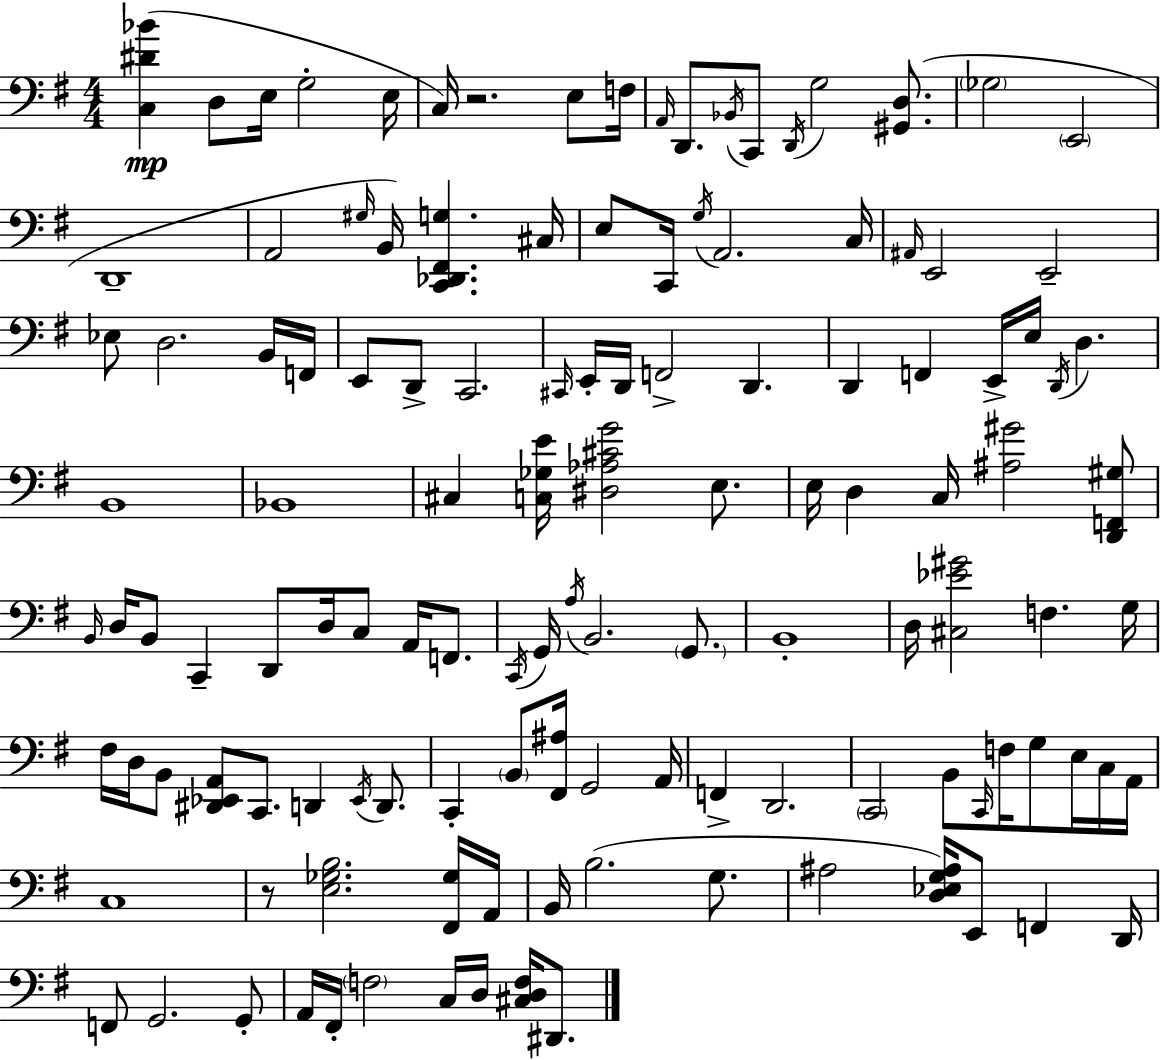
{
  \clef bass
  \numericTimeSignature
  \time 4/4
  \key g \major
  <c dis' bes'>4(\mp d8 e16 g2-. e16 | c16) r2. e8 f16 | \grace { a,16 } d,8. \acciaccatura { bes,16 } c,8 \acciaccatura { d,16 } g2 <gis, d>8.( | \parenthesize ges2 \parenthesize e,2 | \break d,1-- | a,2 \grace { gis16 }) b,16 <c, des, fis, g>4. cis16 | e8 c,16 \acciaccatura { g16 } a,2. c16 | \grace { ais,16 } e,2 e,2-- | \break ees8 d2. b,16 f,16 | e,8 d,8-> c,2. | \grace { cis,16 } e,16-. d,16 f,2-> d,4. | d,4 f,4 e,16-> e16 \acciaccatura { d,16 } d4. | \break b,1 | bes,1 | cis4 <c ges e'>16 <dis aes cis' g'>2 e8. | e16 d4 c16 <ais gis'>2 <d, f, gis>8 | \break \grace { b,16 } d16 b,8 c,4-- d,8 d16 c8 a,16 f,8. | \acciaccatura { c,16 } g,16 \acciaccatura { a16 } b,2. \parenthesize g,8. | b,1-. | d16 <cis ees' gis'>2 f4. g16 | \break fis16 d16 b,8 <dis, ees, a,>8 c,8. d,4 \acciaccatura { ees,16 } d,8. | c,4-. \parenthesize b,8 <fis, ais>16 g,2 a,16 | f,4-> d,2. | \parenthesize c,2 b,8 \grace { c,16 } f16 g8 e16 c16 a,16 | \break c1 | r8 <e ges b>2. <fis, ges>16 a,16 | b,16 b2.( g8. | ais2 <d ees g ais>16) e,8 f,4 d,16 | \break f,8 g,2. g,8-. | a,16 fis,16-. \parenthesize f2 c16 d16 <cis d f>16 dis,8. | \bar "|."
}